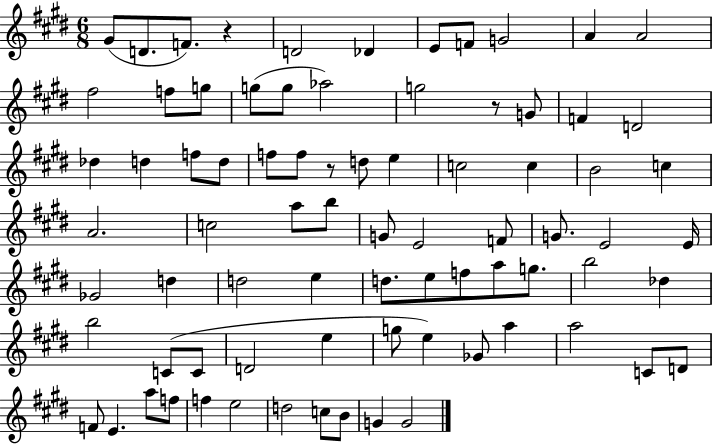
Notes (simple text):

G#4/e D4/e. F4/e. R/q D4/h Db4/q E4/e F4/e G4/h A4/q A4/h F#5/h F5/e G5/e G5/e G5/e Ab5/h G5/h R/e G4/e F4/q D4/h Db5/q D5/q F5/e D5/e F5/e F5/e R/e D5/e E5/q C5/h C5/q B4/h C5/q A4/h. C5/h A5/e B5/e G4/e E4/h F4/e G4/e. E4/h E4/s Gb4/h D5/q D5/h E5/q D5/e. E5/e F5/e A5/e G5/e. B5/h Db5/q B5/h C4/e C4/e D4/h E5/q G5/e E5/q Gb4/e A5/q A5/h C4/e D4/e F4/e E4/q. A5/e F5/e F5/q E5/h D5/h C5/e B4/e G4/q G4/h